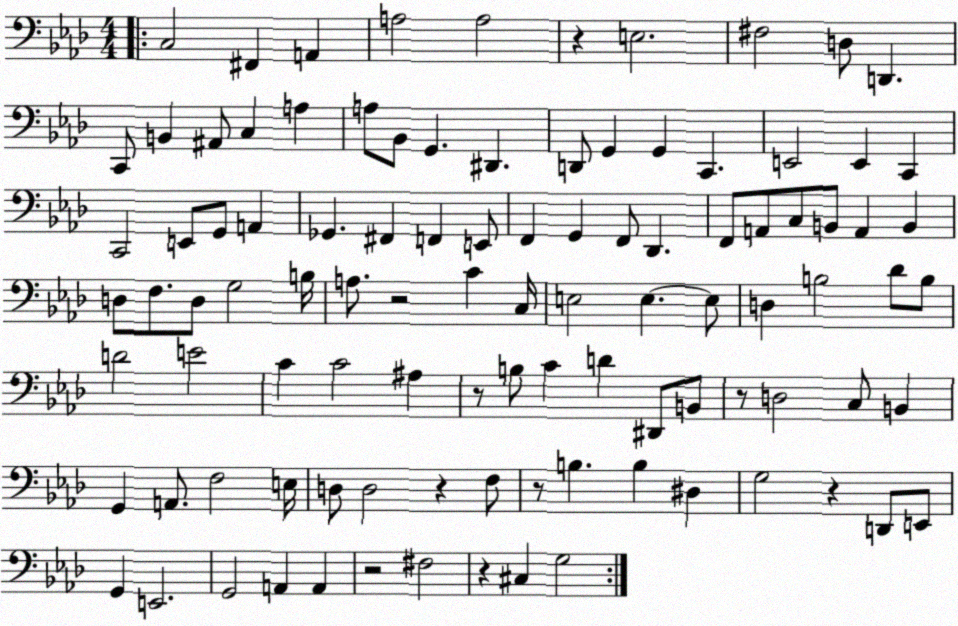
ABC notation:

X:1
T:
M:4/4
L:1/8
K:Ab clef=bass
|: C,4 ^F,,2 =A,,2 | =A,4 =A,4 | z2 =E,6 | ^F,4 =D, =D,,3 |
C,, =B,,2 ^A,, C,2 =A,2 | =A, B,, G,,3 ^D,,3 | =D,, G,,2 G,,2 C,,3 | =E,,4 =E,,2 C,,2 |
C,,4 =E,, G,, =A,,2 | _G,,3 ^F,,2 =F,,2 =E,, | F,,2 G,,2 F,, D,,3 | F,, =A,, C, =B,, =A,,2 =B,,2 |
=D, F,3/2 =D, G,4 =B,/2 | =A,3/2 z4 C2 C,/2 | =E,4 =E,3- =E, | =D,2 =B,4 _D =B, |
=D4 =E4 | C2 C4 ^A,2 | z =B, C2 =D2 ^D,, =B,, | z =D,4 C, =B,,2 |
G,,2 =A,,3/2 F,4 =E,/2 | =D, =D,4 z2 F, | z =B,3 =B,2 ^D,2 | G,4 z2 =D,, =E,, |
G,,2 =E,,6 | G,,4 =A,,2 =A,,2 | z4 ^F,4 | z2 ^C,2 G,4 :|